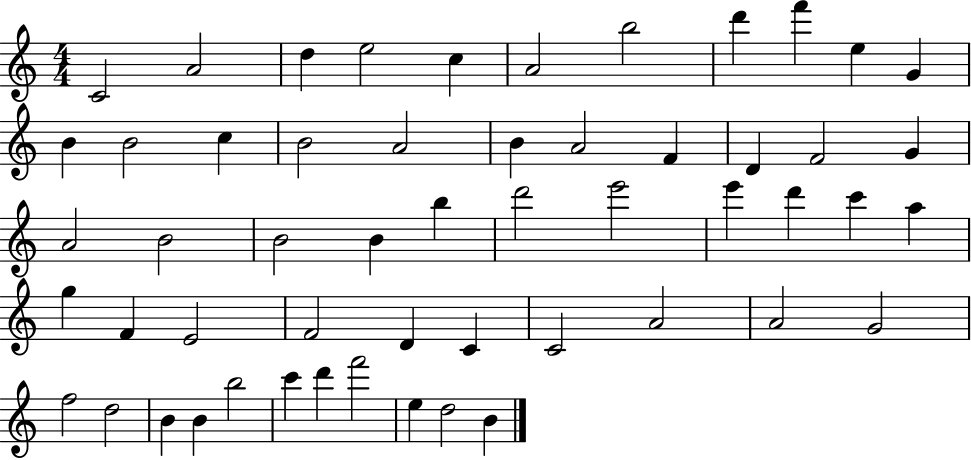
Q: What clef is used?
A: treble